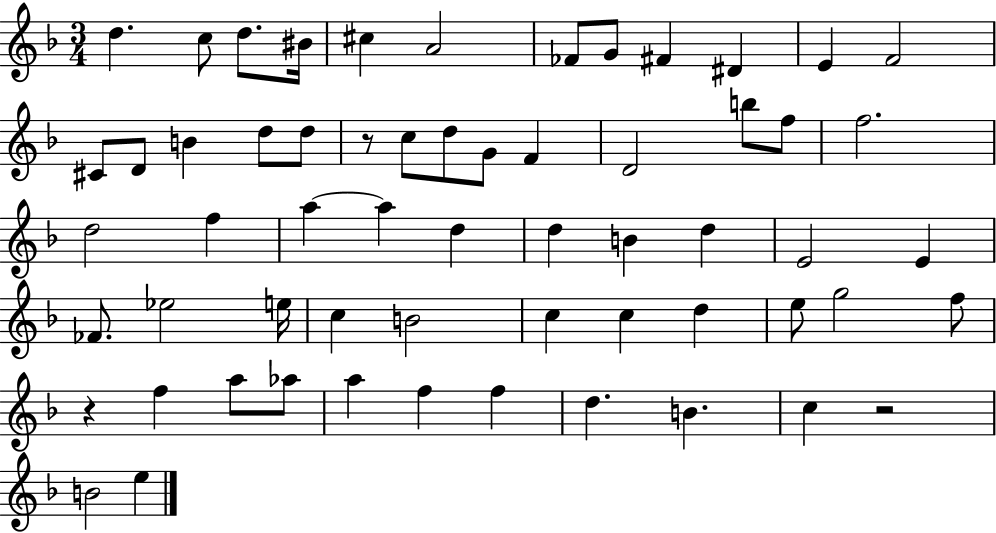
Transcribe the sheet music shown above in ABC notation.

X:1
T:
M:3/4
L:1/8
K:F
d3 c d3/2 ^B/2 | ^c2 A4 | _F G ^F2 ^D2 | E2 F4 |
^C D =B2 d d | z c d G F2 | D4 =b f | f6 |
d4 f2 | a2- a2 d2 | d2 =B2 d2 | E4 E2 |
_F3/2 _e4 =e/2 | c2 =B4 | c2 c2 d2 | e g4 f |
z2 f2 a _a | a2 f2 f2 | d3 =B3 | c2 z4 |
=B4 e2 |]